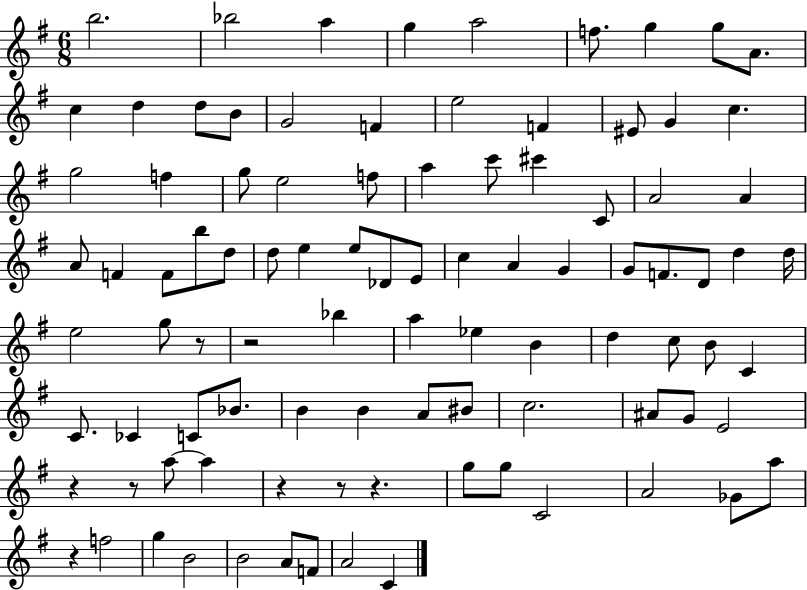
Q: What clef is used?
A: treble